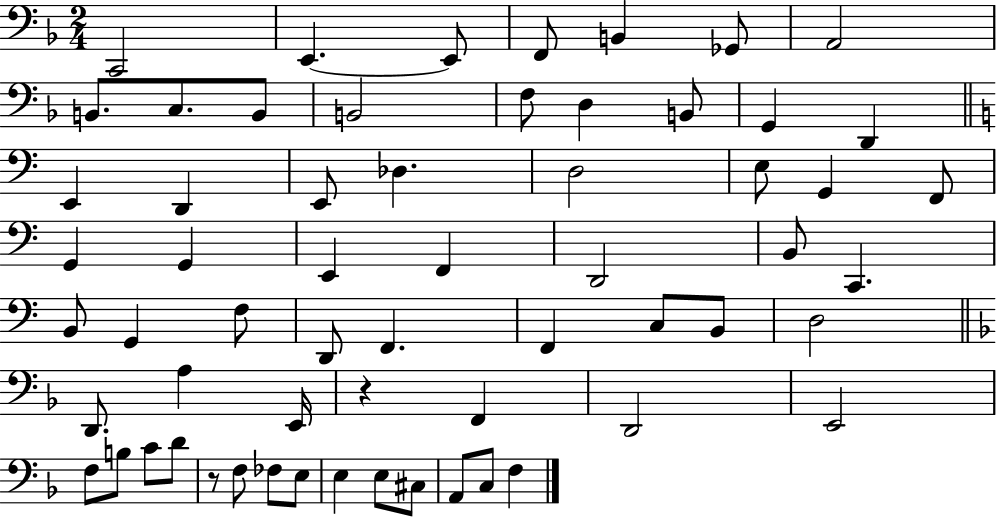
C2/h E2/q. E2/e F2/e B2/q Gb2/e A2/h B2/e. C3/e. B2/e B2/h F3/e D3/q B2/e G2/q D2/q E2/q D2/q E2/e Db3/q. D3/h E3/e G2/q F2/e G2/q G2/q E2/q F2/q D2/h B2/e C2/q. B2/e G2/q F3/e D2/e F2/q. F2/q C3/e B2/e D3/h D2/e. A3/q E2/s R/q F2/q D2/h E2/h F3/e B3/e C4/e D4/e R/e F3/e Fb3/e E3/e E3/q E3/e C#3/e A2/e C3/e F3/q